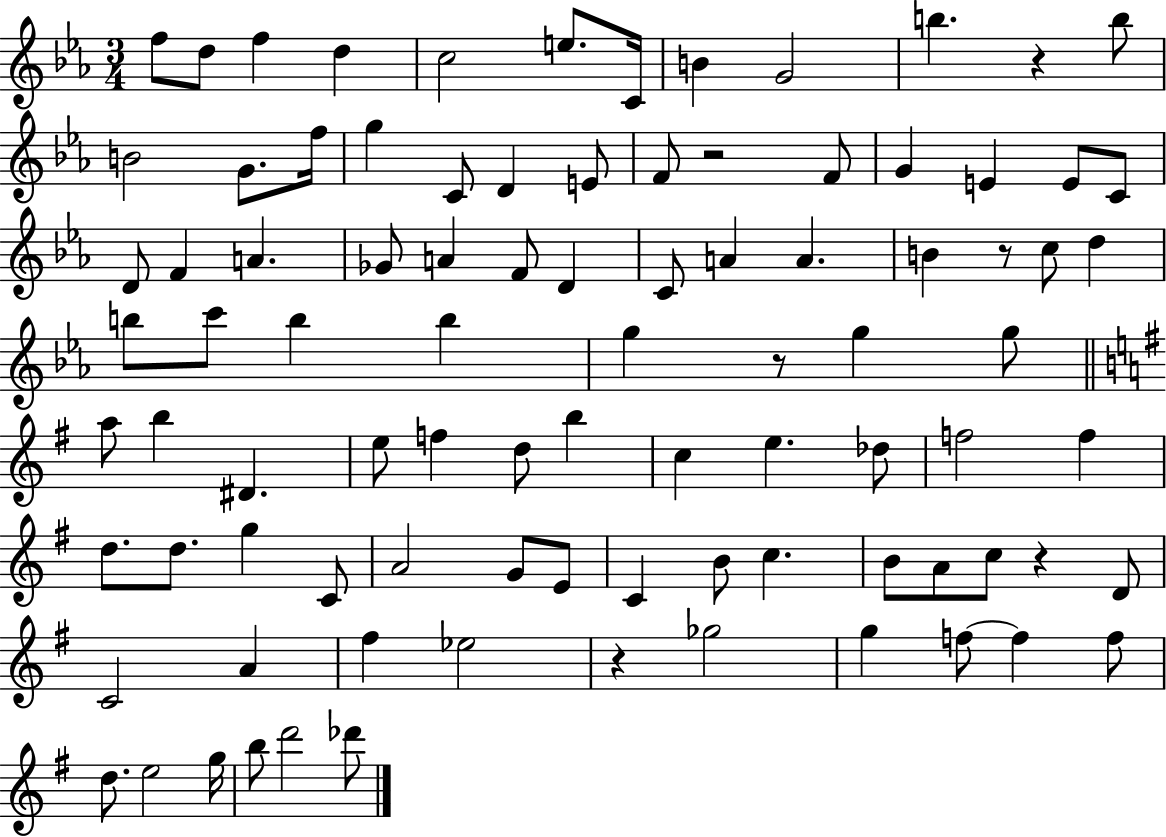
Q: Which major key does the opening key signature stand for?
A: Eb major